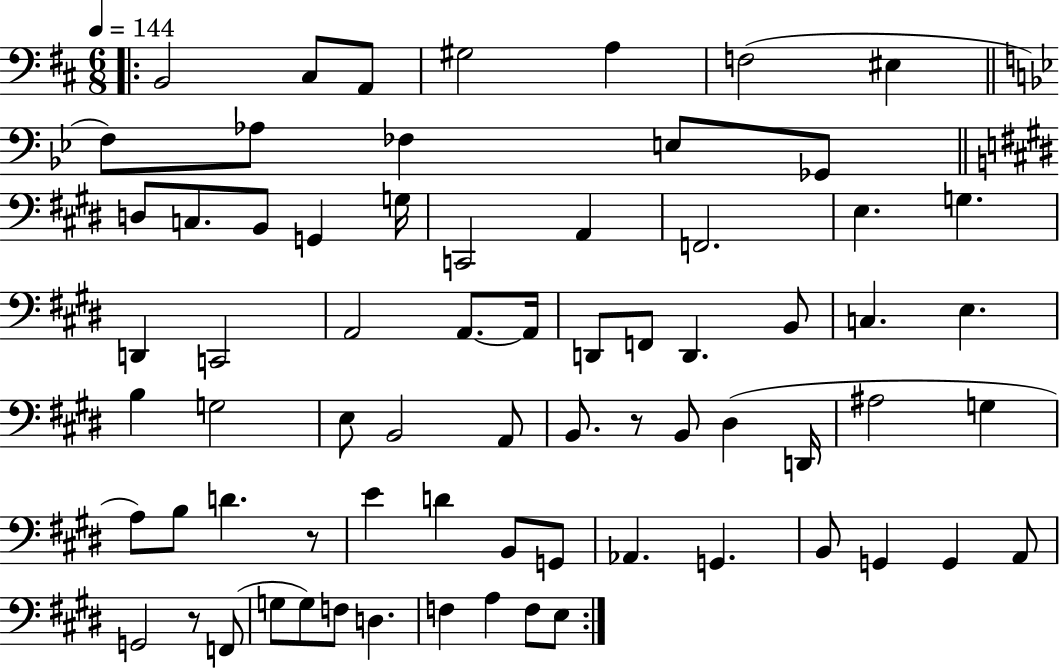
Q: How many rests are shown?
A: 3